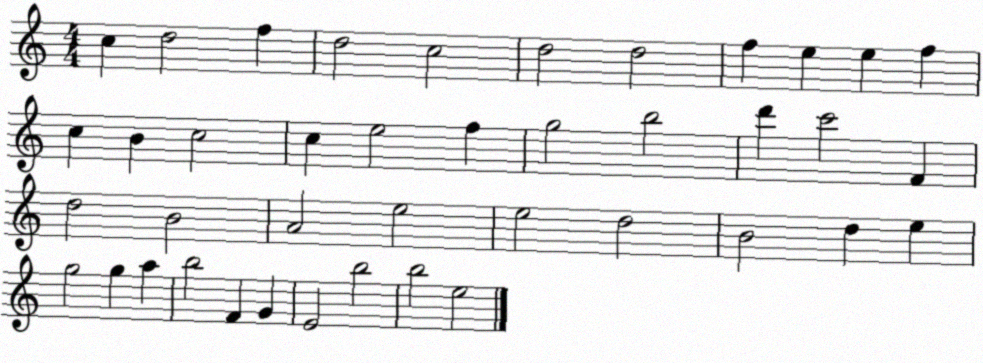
X:1
T:
M:4/4
L:1/8
K:C
c2 d4 f2 | d4 c4 | d4 d4 | f2 e2 e2 f2 |
c2 B2 c4 | c2 e4 f2 | g4 b4 | d'2 c'4 F2 |
d4 B4 | A4 e4 | e4 d4 | B4 d2 e2 |
g4 g2 a2 | b4 F2 G2 | E4 b4 | b4 e4 |]